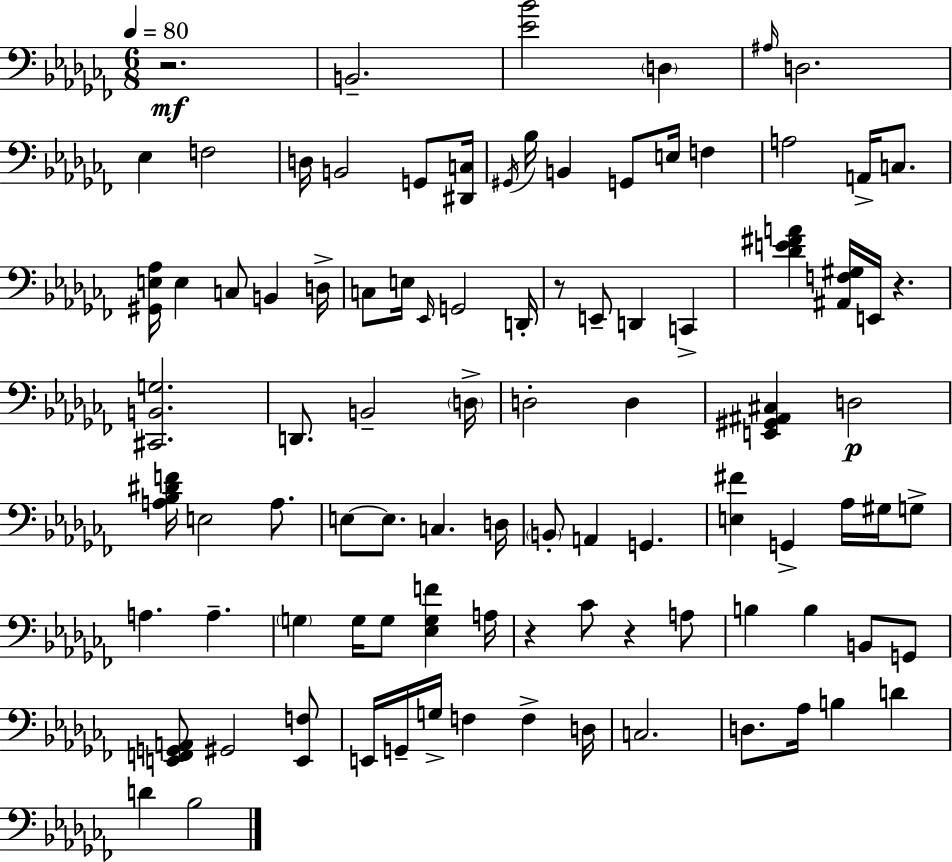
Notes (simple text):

R/h. B2/h. [Eb4,Bb4]/h D3/q {A#3/s} D3/h. Eb3/q F3/h D3/s B2/h G2/e [D#2,C3]/s {G#2/s} Bb3/s B2/q G2/e E3/s F3/q A3/h A2/s C3/e. [G#2,E3,Ab3]/s E3/q C3/e B2/q D3/s C3/e E3/s {Eb2/s} G2/h D2/s R/e E2/e D2/q C2/q [Db4,E4,F#4,A4]/q [A#2,F3,G#3]/s E2/s R/q. [C#2,B2,G3]/h. D2/e. B2/h D3/s D3/h D3/q [E2,G#2,A#2,C#3]/q D3/h [A3,Bb3,D#4,F4]/s E3/h A3/e. E3/e E3/e. C3/q. D3/s B2/e A2/q G2/q. [E3,F#4]/q G2/q Ab3/s G#3/s G3/e A3/q. A3/q. G3/q G3/s G3/e [Eb3,G3,F4]/q A3/s R/q Cb4/e R/q A3/e B3/q B3/q B2/e G2/e [E2,F2,G2,A2]/e G#2/h [E2,F3]/e E2/s G2/s G3/s F3/q F3/q D3/s C3/h. D3/e. Ab3/s B3/q D4/q D4/q Bb3/h